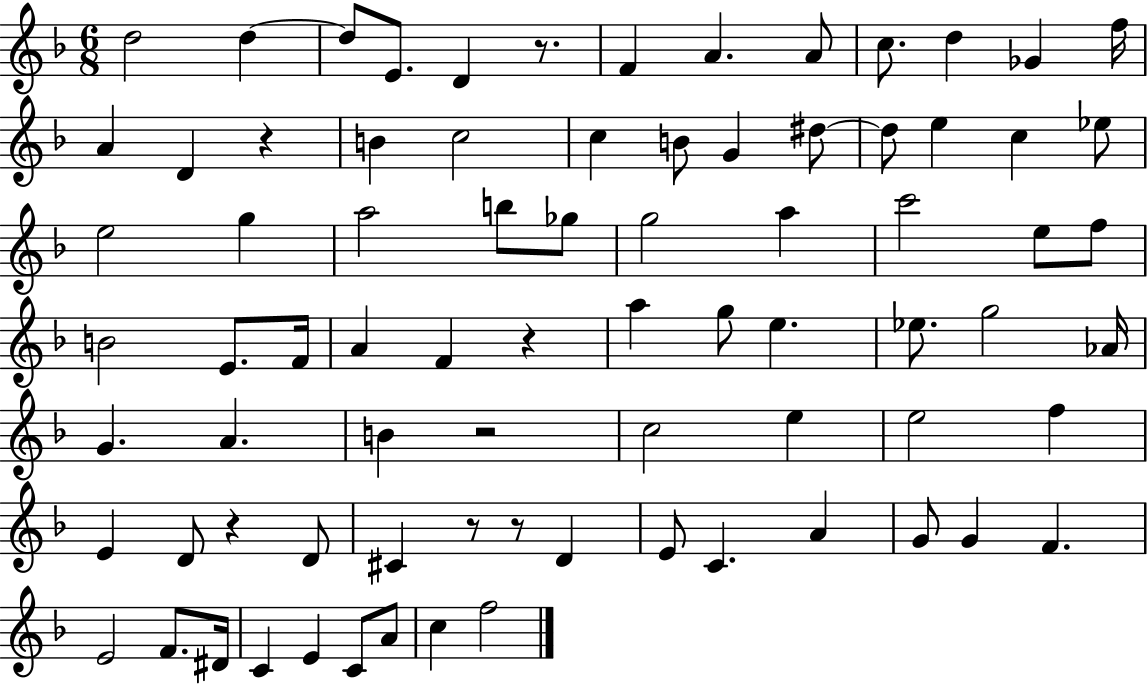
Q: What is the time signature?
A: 6/8